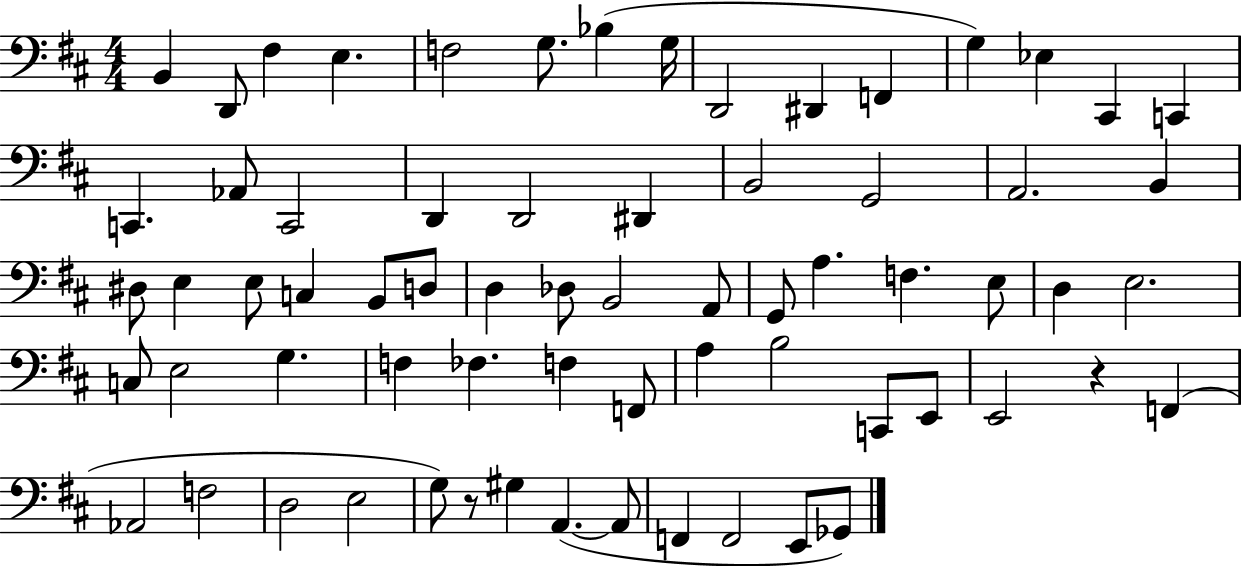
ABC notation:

X:1
T:
M:4/4
L:1/8
K:D clef=bass
B,,2 D,, F,2 E,3 | =F,4 G,3/2 (_B,2 G,/2 | D,,4 ^D,,2 =F,,2 | G,2) _E,2 C,,2 =C,,2 |
=C,,3 _A,, =C,,4 | D,,2 D,,4 ^D,,2 | B,,4 G,,4 | A,,6 B,,2 |
^D, E,2 E, =C,2 B,, =D, | D,2 _D, B,,4 A,, | G,, A,3 =F,3 E, | D,2 E,6 |
=C, E,4 G,3 | =F,2 _F,3 =F,2 =F,, | A,2 B,4 =C,, E,, | E,,4 z2 (=F,,2 |
_A,,4 =F,4 | D,4 E,4 | G,) z ^G,2 (A,,3- A,, | =F,,2 =F,,4 E,, _G,,) |]